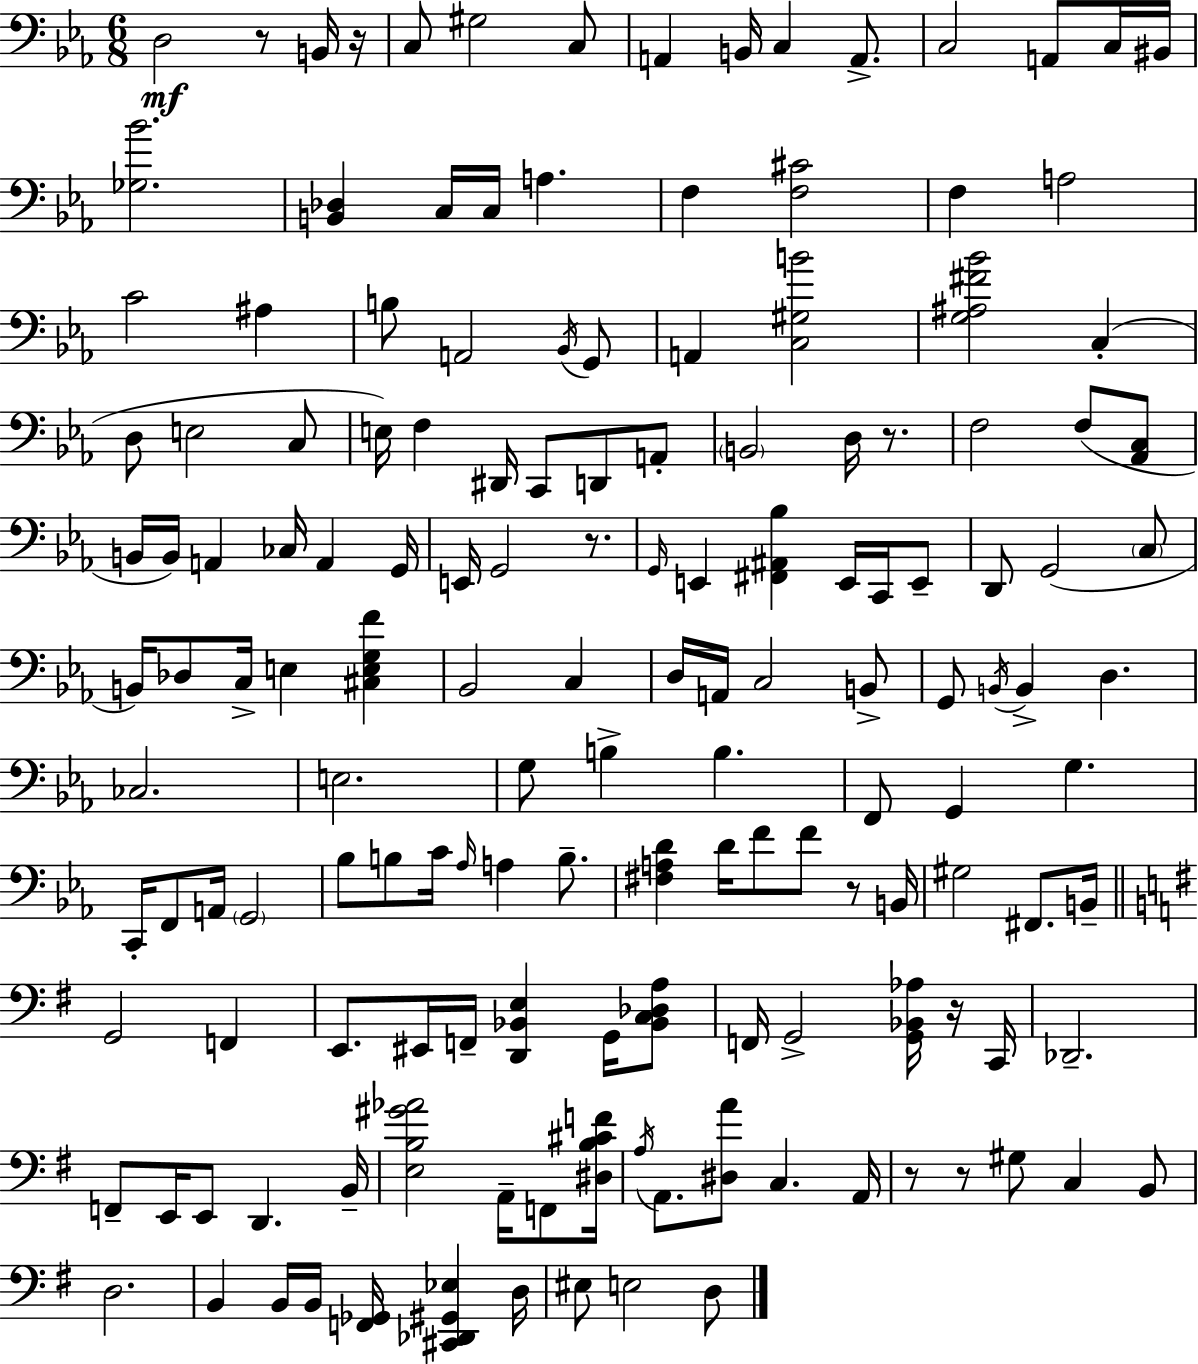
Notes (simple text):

D3/h R/e B2/s R/s C3/e G#3/h C3/e A2/q B2/s C3/q A2/e. C3/h A2/e C3/s B#2/s [Gb3,Bb4]/h. [B2,Db3]/q C3/s C3/s A3/q. F3/q [F3,C#4]/h F3/q A3/h C4/h A#3/q B3/e A2/h {Bb2/s} G2/e A2/q [C3,G#3,B4]/h [G3,A#3,F#4,Bb4]/h C3/q D3/e E3/h C3/e E3/s F3/q D#2/s C2/e D2/e A2/e B2/h D3/s R/e. F3/h F3/e [Ab2,C3]/e B2/s B2/s A2/q Cb3/s A2/q G2/s E2/s G2/h R/e. {G2/s} E2/q [F#2,A#2,Bb3]/q E2/s C2/s E2/e D2/e G2/h C3/e B2/s Db3/e C3/s E3/q [C#3,E3,G3,F4]/q Bb2/h C3/q D3/s A2/s C3/h B2/e G2/e {B2/s} B2/q D3/q. Cb3/h. E3/h. G3/e B3/q B3/q. F2/e G2/q G3/q. C2/s F2/e A2/s G2/h Bb3/e B3/e C4/s {Ab3/s} A3/q B3/e. [F#3,A3,D4]/q D4/s F4/e F4/e R/e B2/s G#3/h F#2/e. B2/s G2/h F2/q E2/e. E#2/s F2/s [D2,Bb2,E3]/q G2/s [Bb2,C3,Db3,A3]/e F2/s G2/h [G2,Bb2,Ab3]/s R/s C2/s Db2/h. F2/e E2/s E2/e D2/q. B2/s [E3,B3,G#4,Ab4]/h A2/s F2/e [D#3,B3,C#4,F4]/s {A3/s} A2/e. [D#3,A4]/e C3/q. A2/s R/e R/e G#3/e C3/q B2/e D3/h. B2/q B2/s B2/s [F2,Gb2]/s [C#2,Db2,G#2,Eb3]/q D3/s E#3/e E3/h D3/e